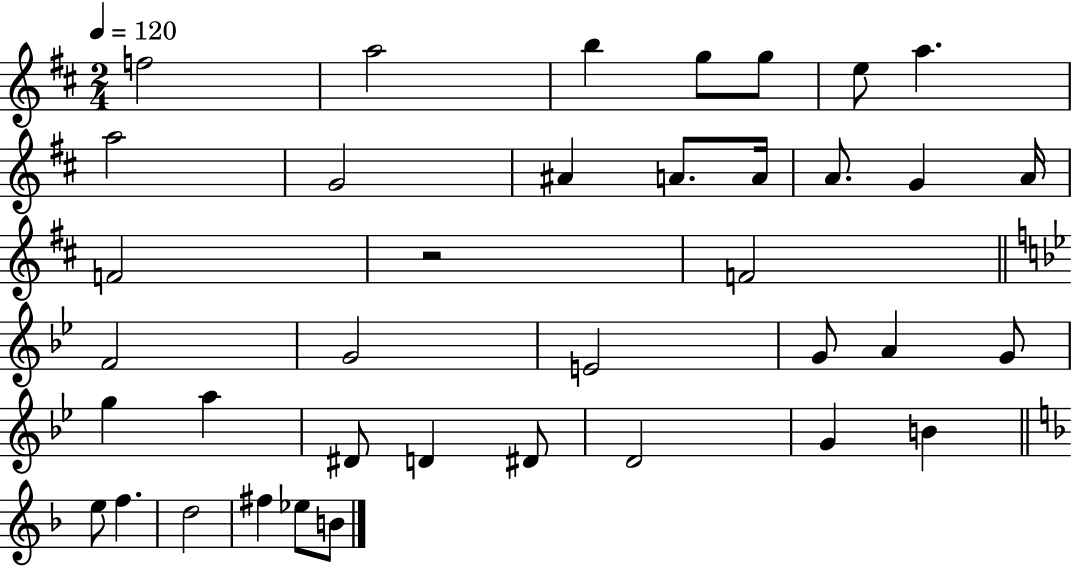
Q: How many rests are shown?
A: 1